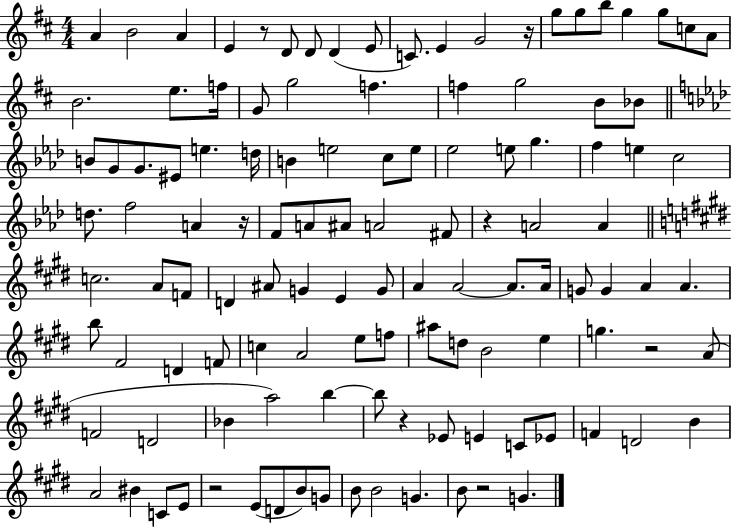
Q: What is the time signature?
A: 4/4